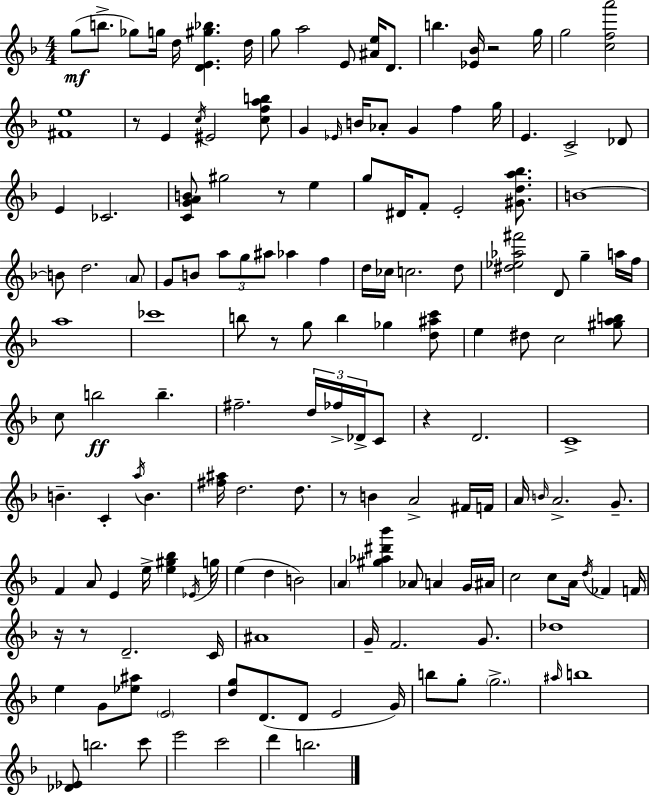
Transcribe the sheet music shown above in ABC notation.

X:1
T:
M:4/4
L:1/8
K:F
(!mf!g !accent!=b3/2 _g) =g/2 d/2 [DE^g_b]3 d/2 | g a4 E [^Ae]/2 D3/2 | =b3 [_E_B]/2 z4 g/2 | g4 [cfa']4 |
[^Fe]8 | z E2 {/c/2} ^E4 [cfa=b] | G2 {_E/2} =B/2 ._A G2 f2 g/2 | E3 !accent!C4 _D |
E2 _C6 | [CGA=B] ^g4 z e2 | g ^D/2 .F .E4 [^G=dab]3/2 | =B8- |
=B d6 A | G =B (3a g ^a _a2 f2 | d/2 _c/2 =c6 d | [^d_e_a^f']4 =D !tenuto!g2 =a/2 =f/2 |
a8 | _c'8 | =b z g =b2 _g2 [d^ac'] | e2 ^d c4 [^ga=b] |
c !ff!=b4 !tenuto!=b3 | !tenuto!^f6 (3d/2 !accent!_f/2 !accent!_D/2 C | z2 D6 | !accent!C8 |
!tenuto!=B3 .C2 {/a/2} =B3 | [^f^a]/2 d6 d3/2 | z =B2 !accent!A4 ^F/2 =F/2 | A/2 {=B/2} !accent!A6 !tenuto!G3/2 |
F2 A E2 !accent!e/2 [e^gb]2 {/_E/2} =g/2 | (e2 d2 =B4) | A2 [^g_a^d'b']2 _A =A2 =G/2 ^A/2 | c4 c A/2 {/d/2} _F2 =F/2 |
z/2 z !tenuto!D6 C/2 | ^A8 | !tenuto!G/2 F6 G3/2 | _d8 |
e2 G [_e^a] =E4 | [dg] (D3/2 D E4 G/2) | =b .g !accent!g6 | {^a/2} =b8 |
[_D_E] =b6 c' | e'4 c'4 | d'2 =b6 |]